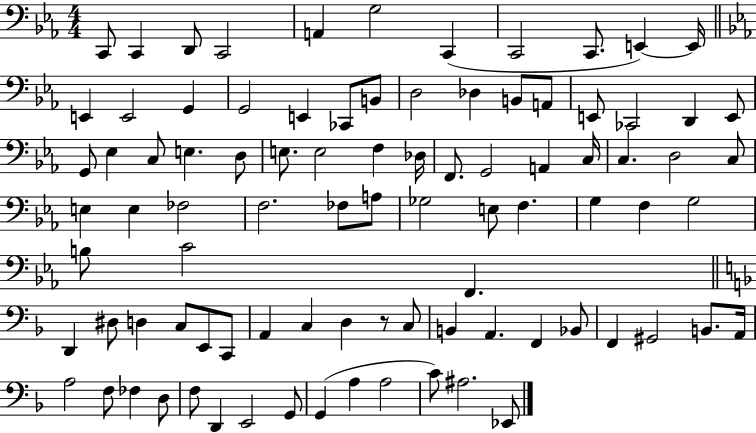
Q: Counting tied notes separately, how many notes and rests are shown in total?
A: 90